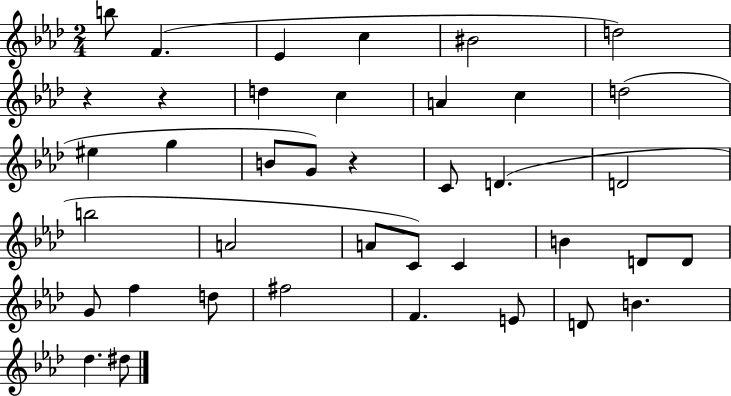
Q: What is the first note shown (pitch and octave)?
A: B5